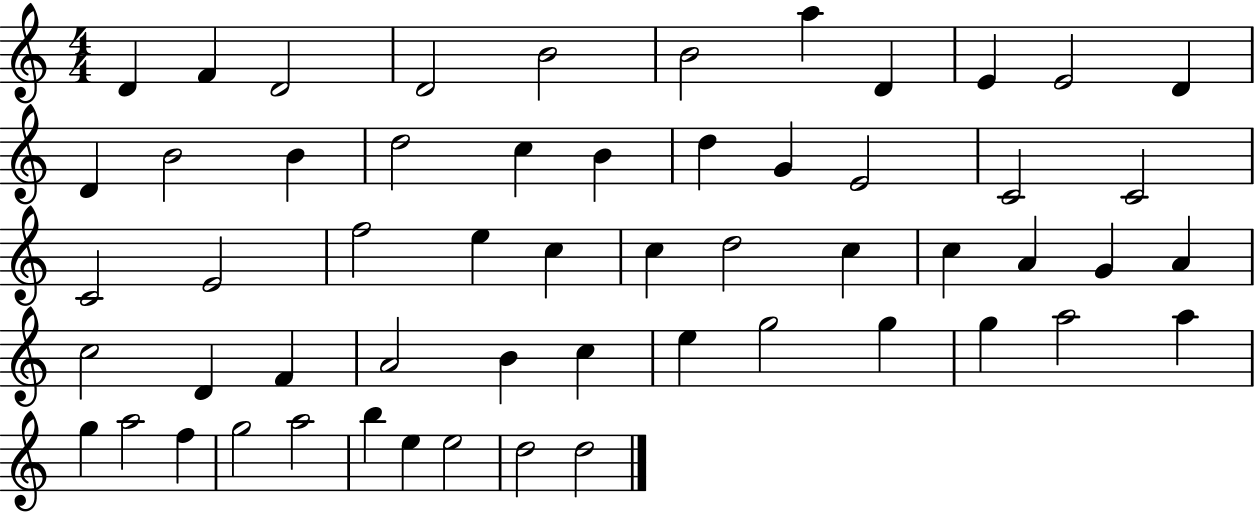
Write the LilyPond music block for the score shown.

{
  \clef treble
  \numericTimeSignature
  \time 4/4
  \key c \major
  d'4 f'4 d'2 | d'2 b'2 | b'2 a''4 d'4 | e'4 e'2 d'4 | \break d'4 b'2 b'4 | d''2 c''4 b'4 | d''4 g'4 e'2 | c'2 c'2 | \break c'2 e'2 | f''2 e''4 c''4 | c''4 d''2 c''4 | c''4 a'4 g'4 a'4 | \break c''2 d'4 f'4 | a'2 b'4 c''4 | e''4 g''2 g''4 | g''4 a''2 a''4 | \break g''4 a''2 f''4 | g''2 a''2 | b''4 e''4 e''2 | d''2 d''2 | \break \bar "|."
}